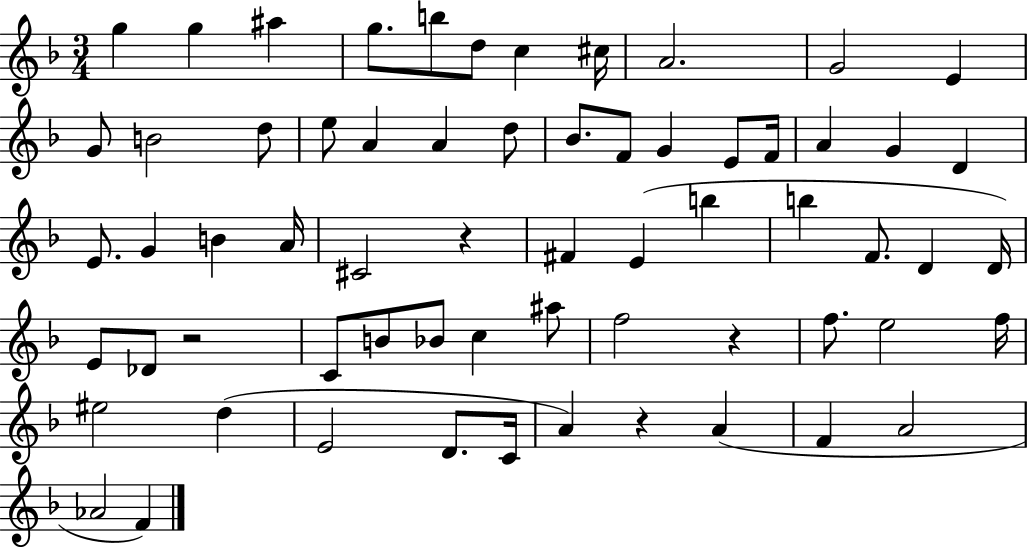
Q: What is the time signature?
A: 3/4